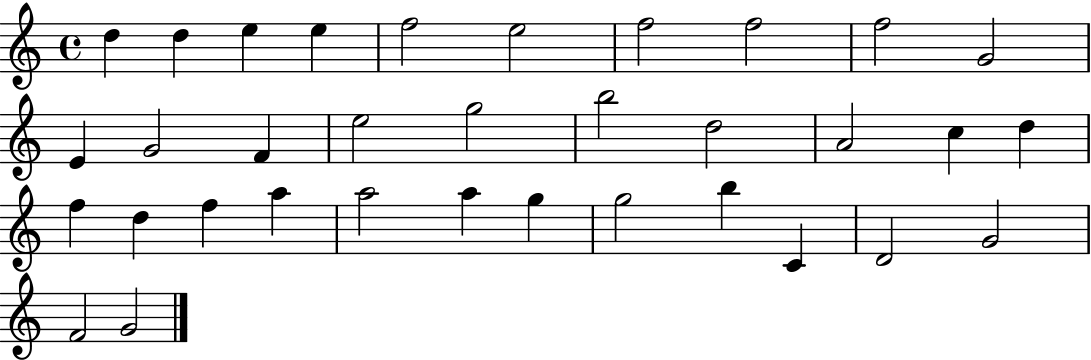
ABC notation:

X:1
T:
M:C
L:1/8
K:C
d2 d2 e2 e2 | f4 e4 | f4 f4 | f4 G4 |
E2 G4 F2 | e4 g4 | b4 d4 | A4 c2 d2 |
f2 d2 f2 a2 | a4 a2 g2 | g4 b2 C2 | D4 G4 |
F4 G4 |]